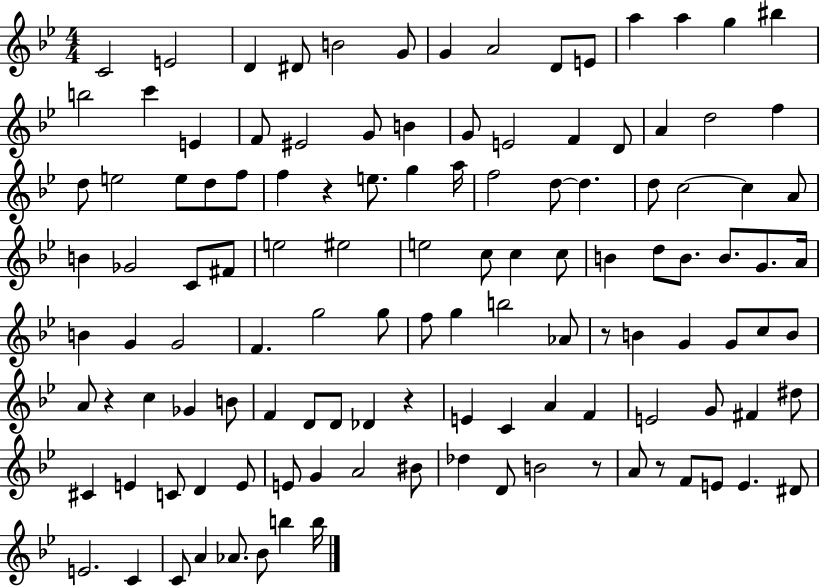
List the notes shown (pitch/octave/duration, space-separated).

C4/h E4/h D4/q D#4/e B4/h G4/e G4/q A4/h D4/e E4/e A5/q A5/q G5/q B#5/q B5/h C6/q E4/q F4/e E#4/h G4/e B4/q G4/e E4/h F4/q D4/e A4/q D5/h F5/q D5/e E5/h E5/e D5/e F5/e F5/q R/q E5/e. G5/q A5/s F5/h D5/e D5/q. D5/e C5/h C5/q A4/e B4/q Gb4/h C4/e F#4/e E5/h E#5/h E5/h C5/e C5/q C5/e B4/q D5/e B4/e. B4/e. G4/e. A4/s B4/q G4/q G4/h F4/q. G5/h G5/e F5/e G5/q B5/h Ab4/e R/e B4/q G4/q G4/e C5/e B4/e A4/e R/q C5/q Gb4/q B4/e F4/q D4/e D4/e Db4/q R/q E4/q C4/q A4/q F4/q E4/h G4/e F#4/q D#5/e C#4/q E4/q C4/e D4/q E4/e E4/e G4/q A4/h B#4/e Db5/q D4/e B4/h R/e A4/e R/e F4/e E4/e E4/q. D#4/e E4/h. C4/q C4/e A4/q Ab4/e. Bb4/e B5/q B5/s